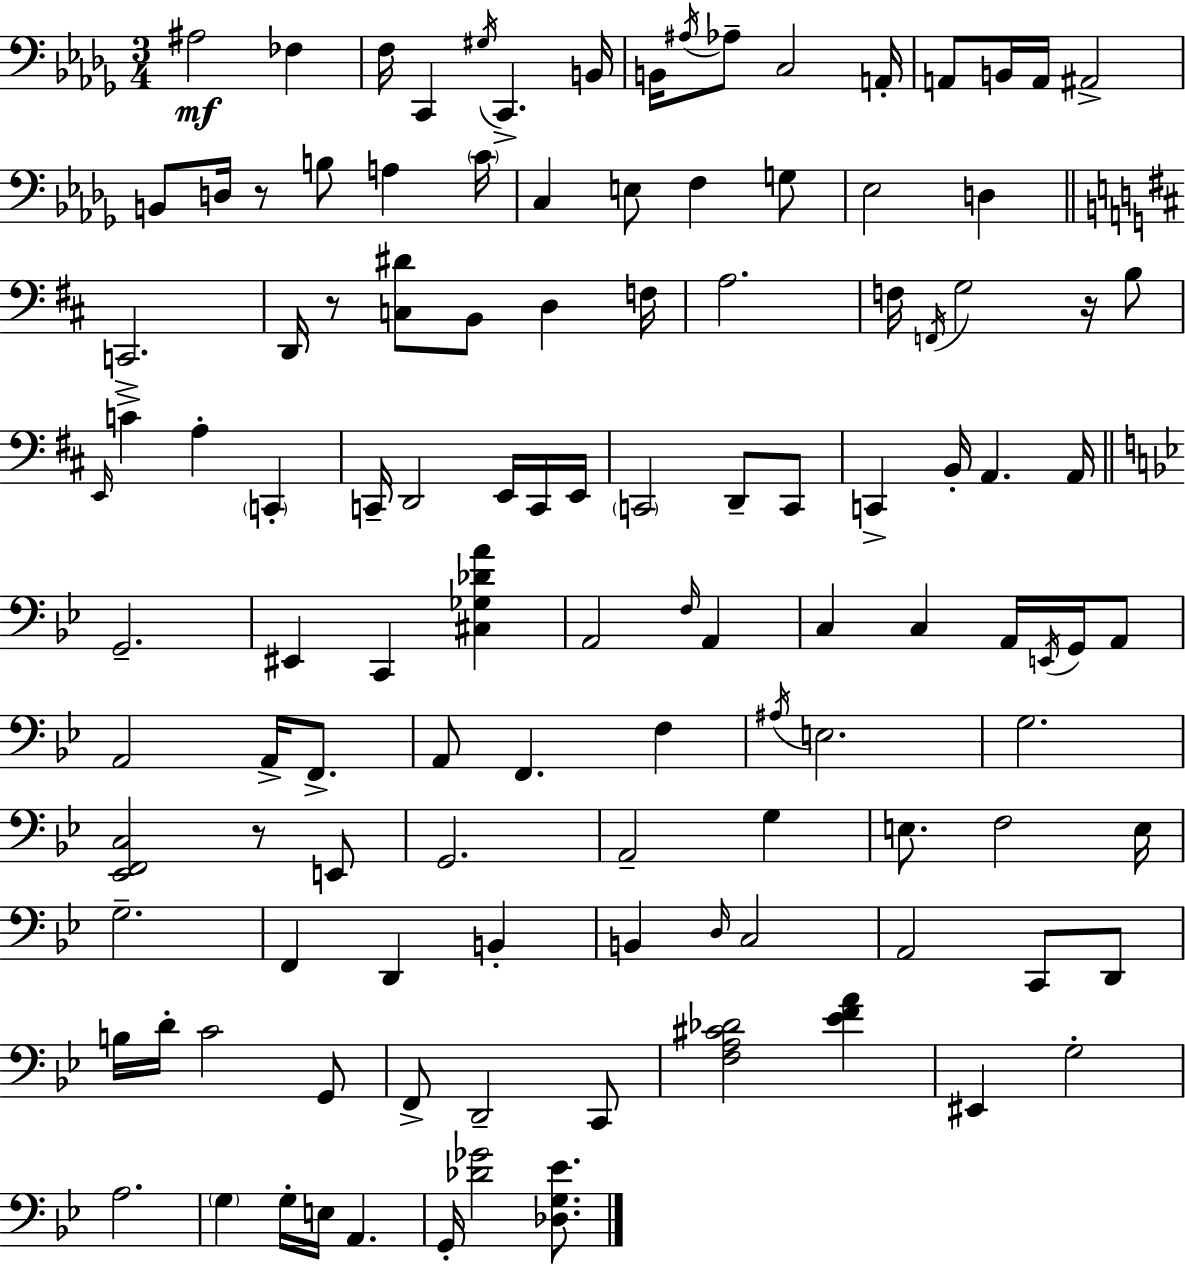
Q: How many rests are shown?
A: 4